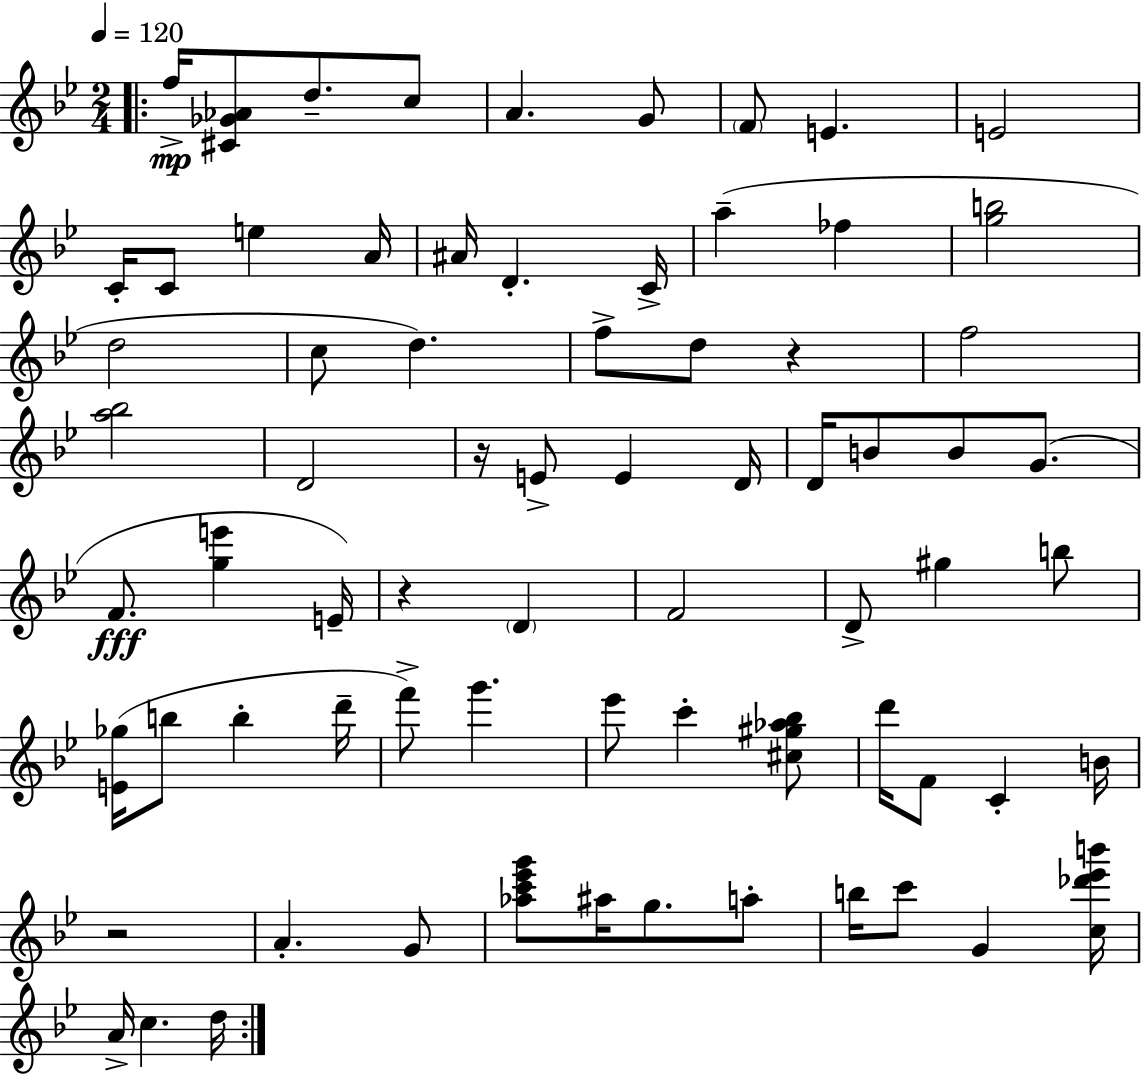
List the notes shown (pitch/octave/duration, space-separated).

F5/s [C#4,Gb4,Ab4]/e D5/e. C5/e A4/q. G4/e F4/e E4/q. E4/h C4/s C4/e E5/q A4/s A#4/s D4/q. C4/s A5/q Fb5/q [G5,B5]/h D5/h C5/e D5/q. F5/e D5/e R/q F5/h [A5,Bb5]/h D4/h R/s E4/e E4/q D4/s D4/s B4/e B4/e G4/e. F4/e. [G5,E6]/q E4/s R/q D4/q F4/h D4/e G#5/q B5/e [E4,Gb5]/s B5/e B5/q D6/s F6/e G6/q. Eb6/e C6/q [C#5,G#5,Ab5,Bb5]/e D6/s F4/e C4/q B4/s R/h A4/q. G4/e [Ab5,C6,Eb6,G6]/e A#5/s G5/e. A5/e B5/s C6/e G4/q [C5,Db6,Eb6,B6]/s A4/s C5/q. D5/s